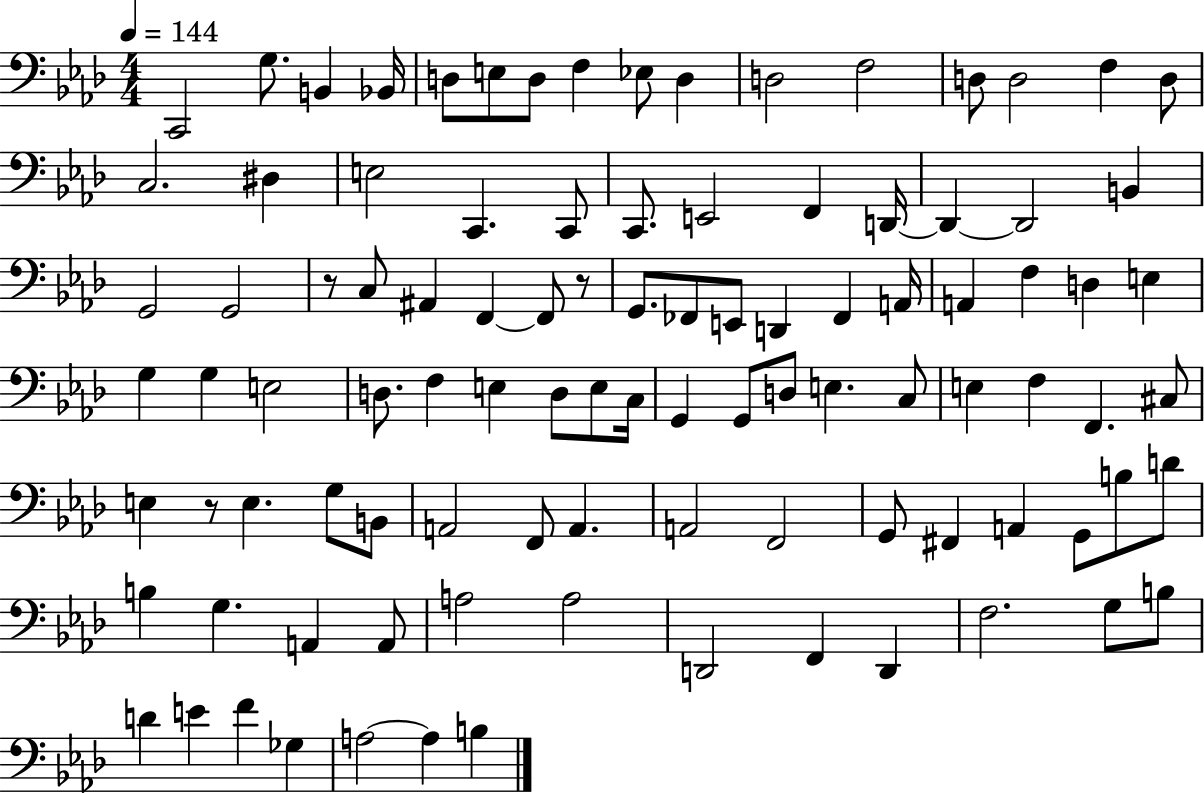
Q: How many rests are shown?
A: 3